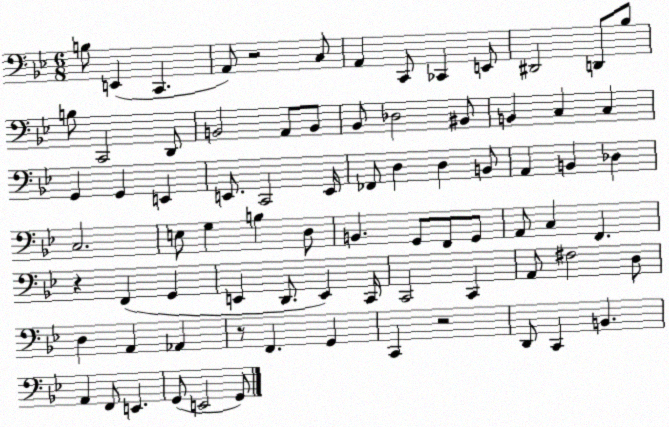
X:1
T:
M:6/8
L:1/8
K:Bb clef=bass
=B, (=E,,2 C,,3 | A,,) z4 C, | A,,2 C,, _C,,2 =E,, | ^D,,4 =D,, B, |
=B, C,,4 D,, | =B,,4 A,, =B,, | B,, _D,4 ^B,, | =B,,2 C,2 C,2 |
G,,2 G,,2 =E,,2 | =E,,3/2 C,,4 =E,,/2 | _F,, D,2 D,2 =B,, | A,,2 =B,,2 _D,2 |
C,6 | =E, G,2 =B,2 D, | =B,,3 G,, F,, G,, | A,, C,2 F,,3 |
z2 (F,,2 G,,2 | =E,,2 D,,3/2 =E,,2) C,,/2 | C,,4 C,,2 | A,, ^F,4 D, |
D,2 A,,2 _A,,2 | z F,,3 G,,2 | C,,2 z4 | D,, C,,2 =B,,3 |
A,,2 F,, =E,,3 | (G,, =E,,4 G,,) |]